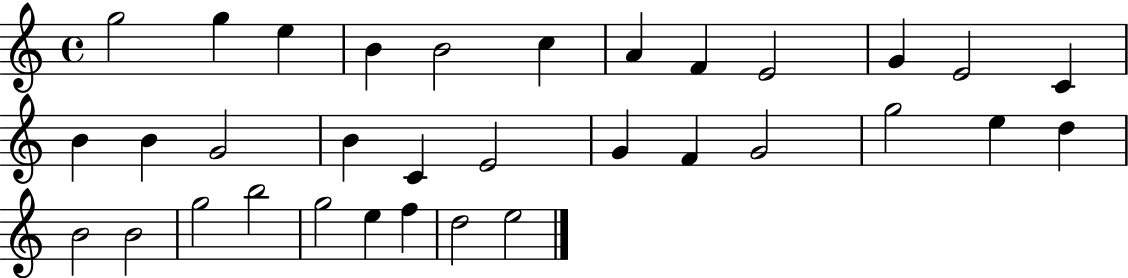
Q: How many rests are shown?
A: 0